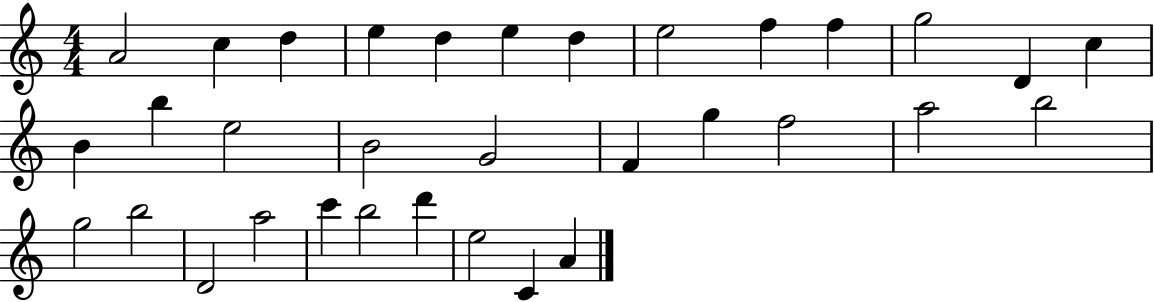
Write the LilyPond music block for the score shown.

{
  \clef treble
  \numericTimeSignature
  \time 4/4
  \key c \major
  a'2 c''4 d''4 | e''4 d''4 e''4 d''4 | e''2 f''4 f''4 | g''2 d'4 c''4 | \break b'4 b''4 e''2 | b'2 g'2 | f'4 g''4 f''2 | a''2 b''2 | \break g''2 b''2 | d'2 a''2 | c'''4 b''2 d'''4 | e''2 c'4 a'4 | \break \bar "|."
}